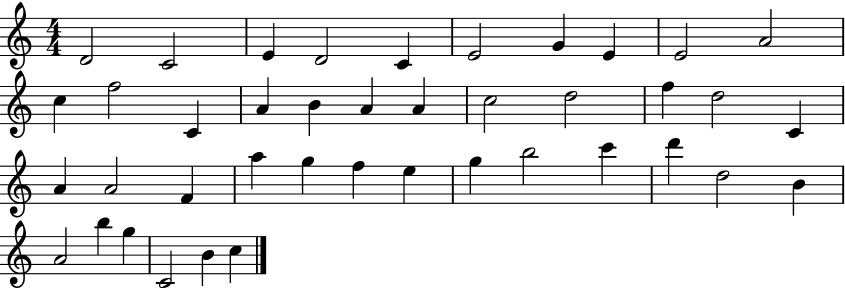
X:1
T:
M:4/4
L:1/8
K:C
D4 C4 | E2 D4 C2 | E4 G2 E2 | E4 A4 |
c2 f4 C2 | A2 B2 A2 A2 | c4 d4 | f2 d4 C2 |
A2 A4 F2 | a2 g2 f2 e2 | g2 b4 c'2 | d'2 d4 B2 |
A4 b2 g2 | C4 B2 c2 |]